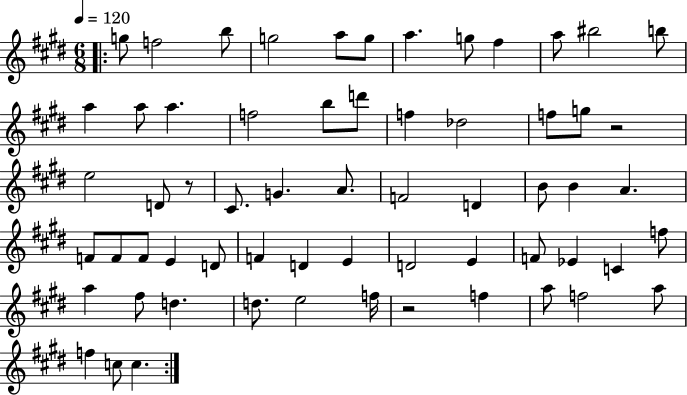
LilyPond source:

{
  \clef treble
  \numericTimeSignature
  \time 6/8
  \key e \major
  \tempo 4 = 120
  \repeat volta 2 { \bar ".|:" g''8 f''2 b''8 | g''2 a''8 g''8 | a''4. g''8 fis''4 | a''8 bis''2 b''8 | \break a''4 a''8 a''4. | f''2 b''8 d'''8 | f''4 des''2 | f''8 g''8 r2 | \break e''2 d'8 r8 | cis'8. g'4. a'8. | f'2 d'4 | b'8 b'4 a'4. | \break f'8 f'8 f'8 e'4 d'8 | f'4 d'4 e'4 | d'2 e'4 | f'8 ees'4 c'4 f''8 | \break a''4 fis''8 d''4. | d''8. e''2 f''16 | r2 f''4 | a''8 f''2 a''8 | \break f''4 c''8 c''4. | }
}